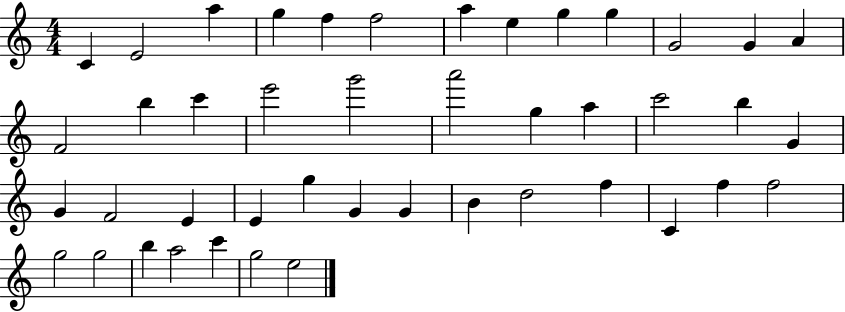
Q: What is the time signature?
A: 4/4